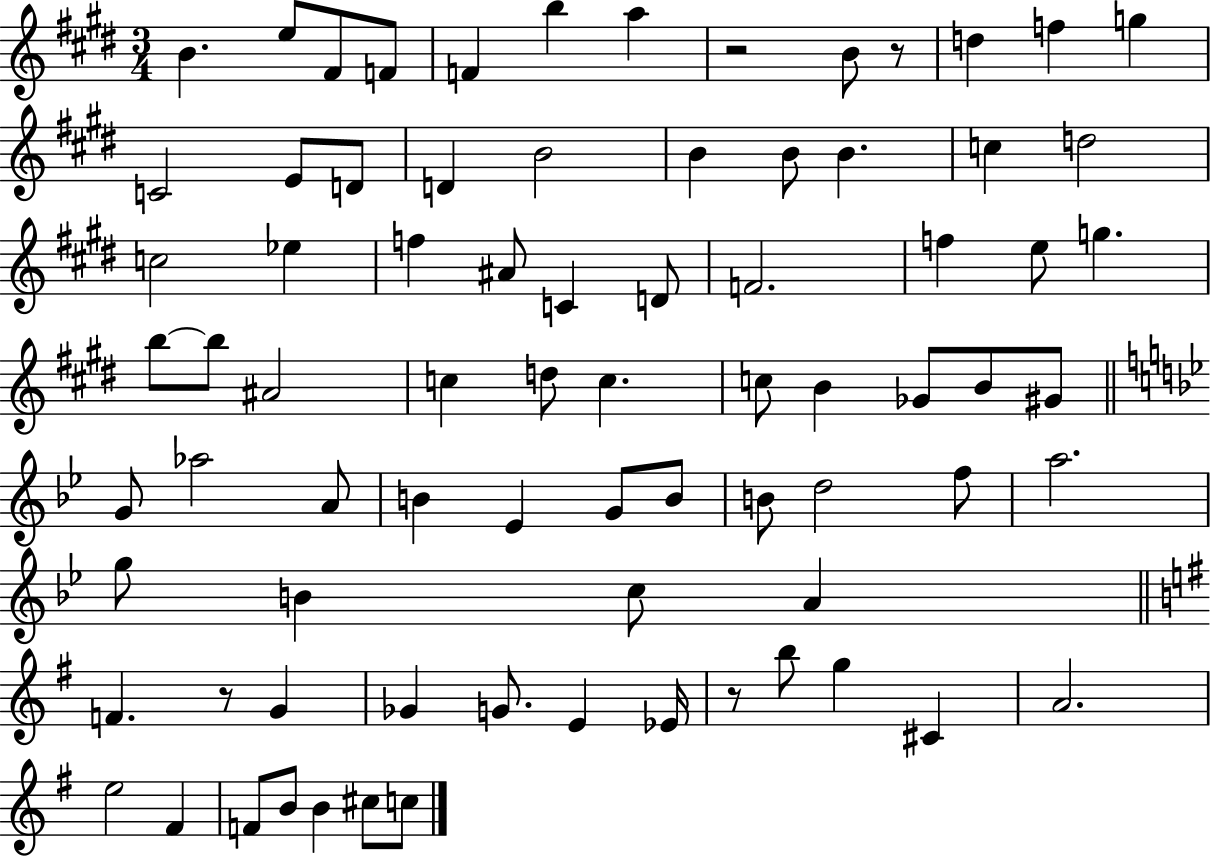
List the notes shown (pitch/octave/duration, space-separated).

B4/q. E5/e F#4/e F4/e F4/q B5/q A5/q R/h B4/e R/e D5/q F5/q G5/q C4/h E4/e D4/e D4/q B4/h B4/q B4/e B4/q. C5/q D5/h C5/h Eb5/q F5/q A#4/e C4/q D4/e F4/h. F5/q E5/e G5/q. B5/e B5/e A#4/h C5/q D5/e C5/q. C5/e B4/q Gb4/e B4/e G#4/e G4/e Ab5/h A4/e B4/q Eb4/q G4/e B4/e B4/e D5/h F5/e A5/h. G5/e B4/q C5/e A4/q F4/q. R/e G4/q Gb4/q G4/e. E4/q Eb4/s R/e B5/e G5/q C#4/q A4/h. E5/h F#4/q F4/e B4/e B4/q C#5/e C5/e